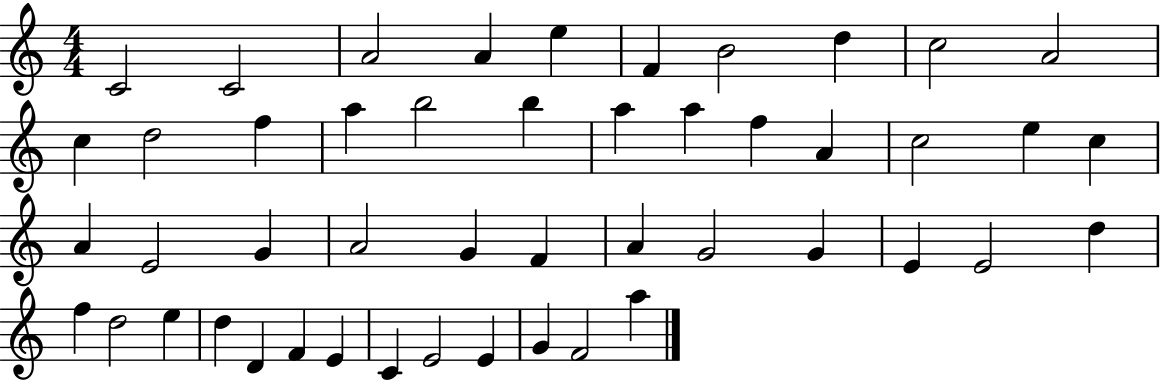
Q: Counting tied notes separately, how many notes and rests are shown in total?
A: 48